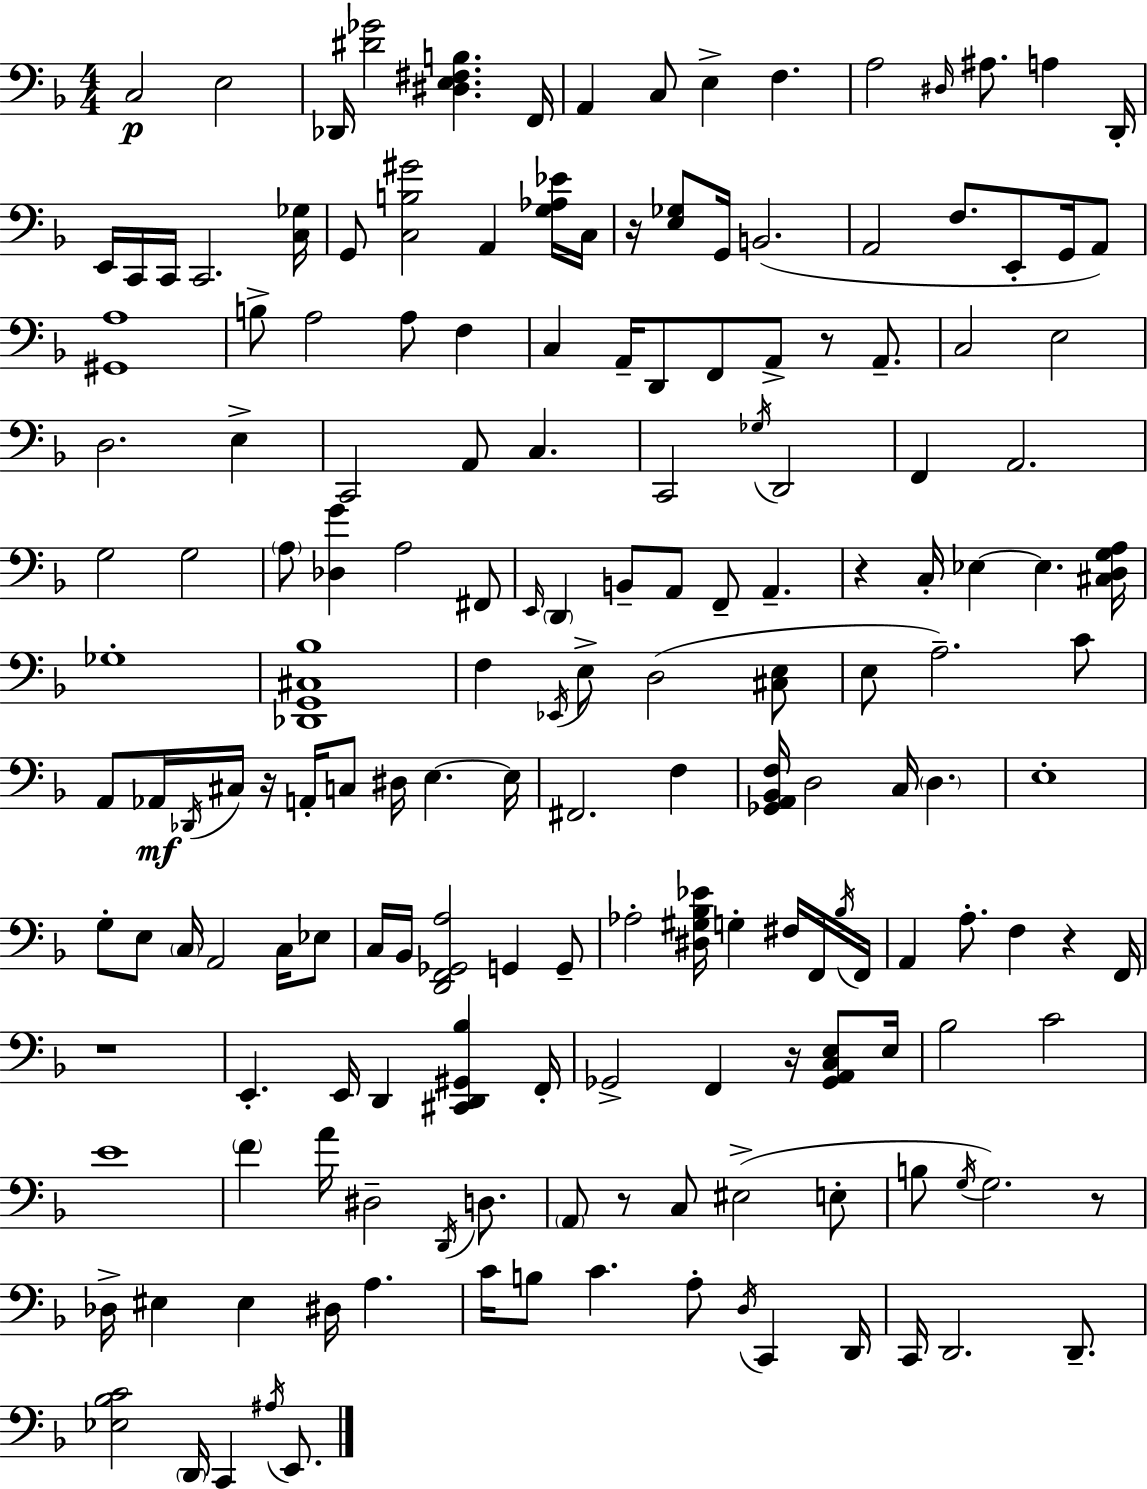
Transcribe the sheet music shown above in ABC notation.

X:1
T:
M:4/4
L:1/8
K:Dm clef=bass
!p!C,4 E,4 | _D,,/2 [^D_G]4 [^D,E,^F,=B,]3 =F,,/2 | A,,2 C, !accent!E,2 F,3 | A,4 {^D,/2} ^A,3/2 =A,2 .=D,,/2 |
E,,/2 C,,/2 C,,/2 C,,6 [C,_G,]/2 | G,, [C,=B,^G]4 A,,2 [=G,_A,_E]/2 C,/2 | z/2 [E,_G,] =G,,/2 (=B,,6 | A,,4 F,3/2 .E,, G,,/2 A,,) |
[^G,,A,]8 | !accent!=B, A,4 A, F,2 | C,2 !tenuto!A,,/2 D,, F,, !accent!A,, z !tenuto!A,,3/2 | C,4 E,4 |
D,6 !accent!E,2 | C,,4 A,, C,3 | C,,4 {/_G,/2} D,,4 | F,,2 A,,6 |
G,4 G,4 | A, [_D,G]2 A,4 ^F,, | {E,,/2} D,,2 !tenuto!=B,, A,, !tenuto!F,, !tenuto!A,,3 | z2 .C,/2 _E,2- _E,3 [^C,D,G,A,]/2 |
._G,8 | [_D,,G,,^C,B,]8 | F,2 {/_E,,/2} !accent!=E, (D,4 [^C,=E,] | E, !tenuto!A,6) C |
A,, !mf!_A,,/2 {/_D,,/2} ^C,/2 z/2 .=A,,/2 =C, ^D,/2 E,3- E,/2 | ^F,,6 =F,2 | [_G,,A,,B,,F,]/2 D,4 C,/2 D,3 | .E,8 |
.G, E, C,/2 A,,4 C,/2 _E, | C,/2 B,,/2 [D,,F,,_G,,A,]4 =G,,2 !tenuto!=G,, | ._A,4 [^D,^G,B,_E]/2 .=G,2 ^F,/2 =F,,/2 {/B,/2} =F,,/2 | A,,2 .A,3/2 F,2 z2 F,,/2 |
z8 | .E,,3 E,,/2 D,,2 [^C,,D,,^G,,B,]2 .F,,/2 | !accent!_G,,4 F,,2 z/2 [_G,,A,,C,E,] E,/2 | B,4 C4 |
E8 | F2 A/2 !tenuto!^D,4 {/=D,,/2} =D,3/2 | A,, z C, (!accent!^E,4 .=E, | =B, {/G,/2} G,6) z |
!accent!_D,/2 ^E,2 ^E,2 ^D,/2 A,3 | C/2 =B, C3 .A, {/D,/2} C,,2 D,,/2 | C,,/2 D,,6 !tenuto!D,,3/2 | [_E,B,C]4 D,,/2 C,,2 {/^A,/2} =E,,3/2 |]